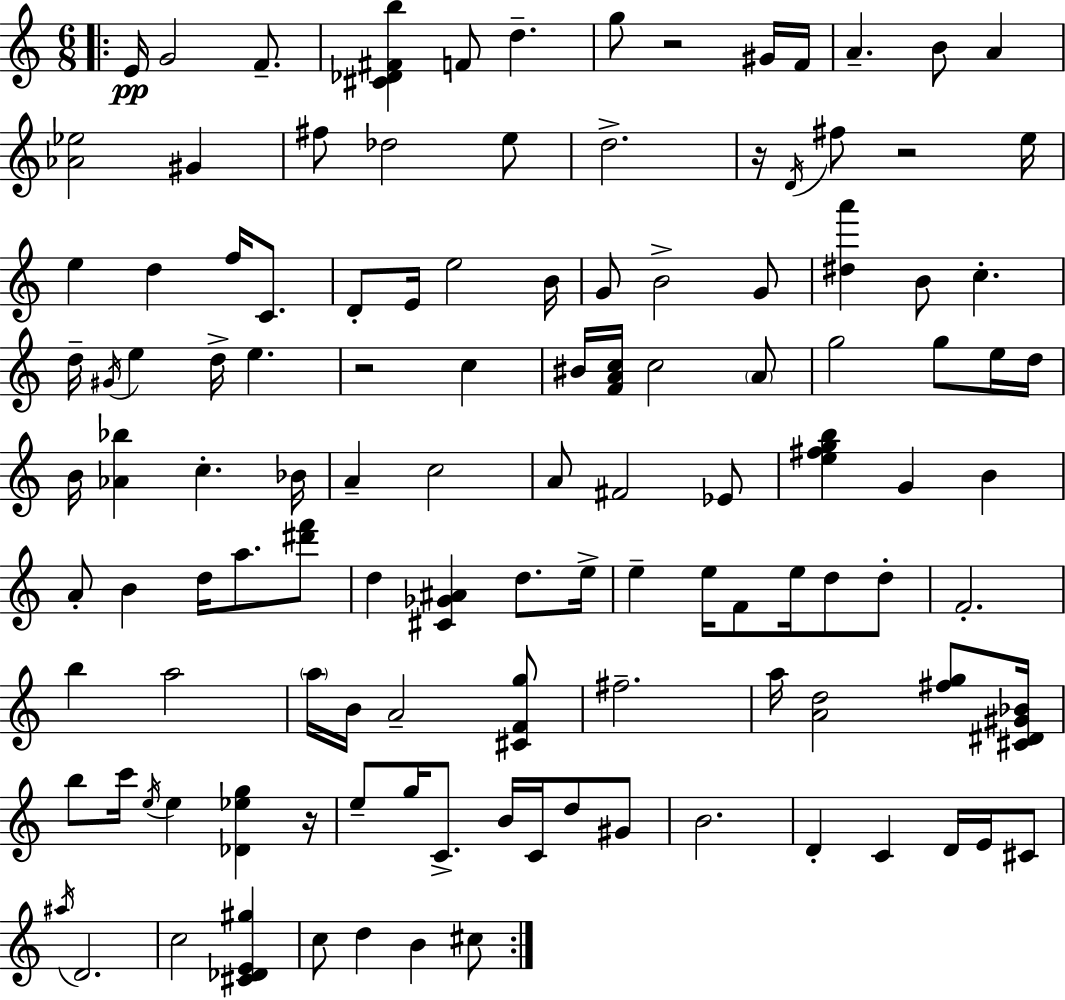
X:1
T:
M:6/8
L:1/8
K:Am
|: !pp!E/2 G4 !tenuto!F3/2 | [^C_D^Fb]2 =F !tenuto!=d3 | g z4 ^G/2 F/2 | !tenuto!A3 B A2 |
[_A_e]4 ^G2 | ^f _d4 e | !accent!d6 | z/2 {/D/2} ^f z4 e/2 |
e2 d2 f/2 C3/2 | .D E/2 e4 B/2 | G !accent!B4 G | [^da']2 B .c3 |
!tenuto!d/2 {/^G/2} e2 !accent!d/2 e3 | z4 c2 | ^B/2 [FAc]/2 c4 A | g4 g e/2 d/2 |
B/2 [_A_b]2 .c3 _B/2 | !tenuto!A2 c4 | A ^F4 _E | [e^fgb]2 G2 B2 |
.A B2 d/2 a3/2 [^d'f'] | d2 [^C_G^A]2 d3/2 !accent!e/2 | !tenuto!e2 e/2 F e/2 d .d | .F6 |
b2 a4 | a/2 B/2 !tenuto!A4 [^CFg] | !tenuto!^f6 | a/2 [Ad]4 [^fg] [^C^D^G_B]/2 |
b c'/2 {/e/2} e2 [_D_eg]2 z/2 | !tenuto!e g/2 !accent!C3/2 B/2 C/2 d ^G | B6 | .D2 C2 D/2 E/2 ^C |
{/^a/2} D6 | c4 [^C_DE^g]2 | c d2 B2 ^c :|